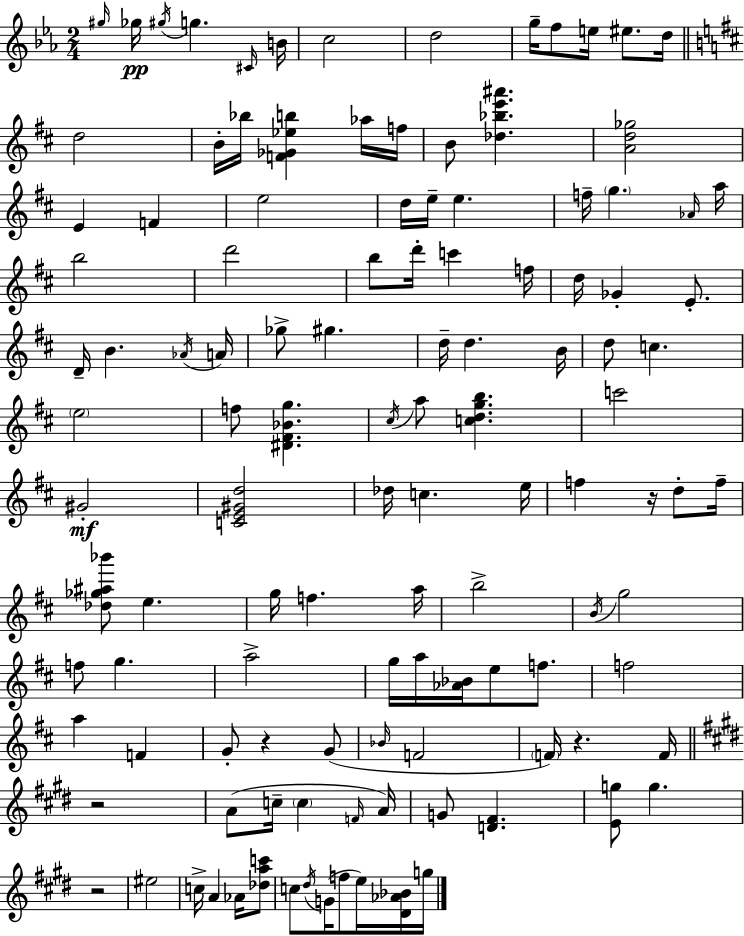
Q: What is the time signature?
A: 2/4